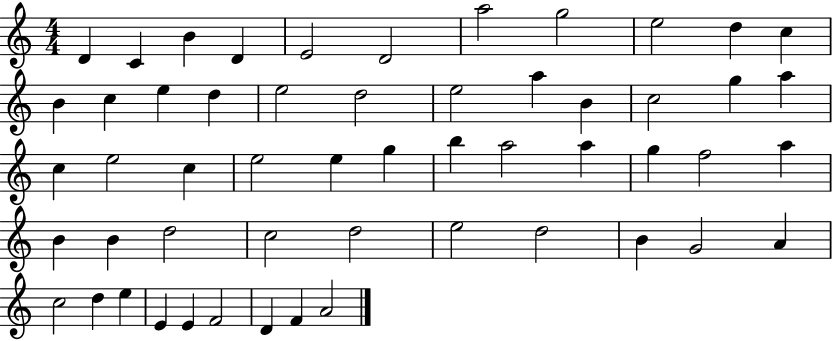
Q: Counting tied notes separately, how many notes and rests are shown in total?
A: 54